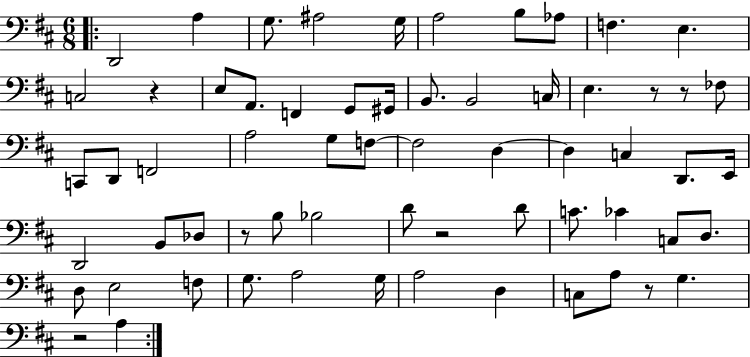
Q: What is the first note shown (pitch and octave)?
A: D2